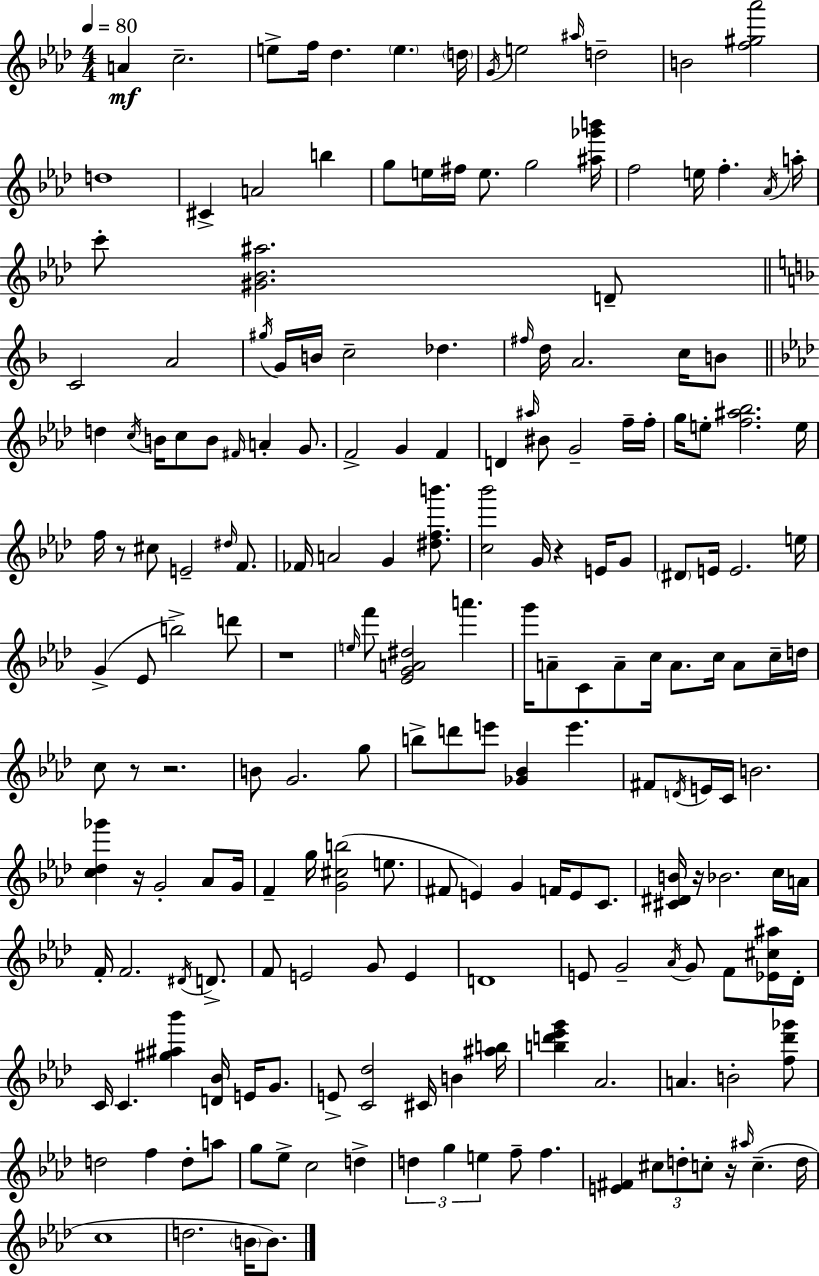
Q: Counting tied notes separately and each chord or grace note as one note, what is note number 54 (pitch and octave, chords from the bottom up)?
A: F4